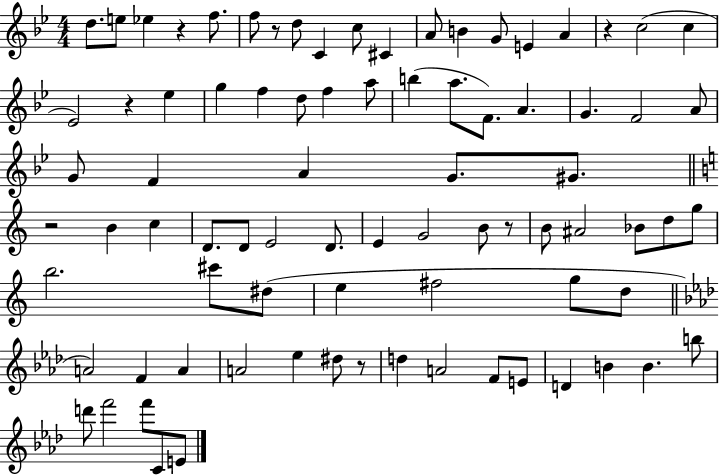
D5/e. E5/e Eb5/q R/q F5/e. F5/e R/e D5/e C4/q C5/e C#4/q A4/e B4/q G4/e E4/q A4/q R/q C5/h C5/q Eb4/h R/q Eb5/q G5/q F5/q D5/e F5/q A5/e B5/q A5/e. F4/e. A4/q. G4/q. F4/h A4/e G4/e F4/q A4/q G4/e. G#4/e. R/h B4/q C5/q D4/e. D4/e E4/h D4/e. E4/q G4/h B4/e R/e B4/e A#4/h Bb4/e D5/e G5/e B5/h. C#6/e D#5/e E5/q F#5/h G5/e D5/e A4/h F4/q A4/q A4/h Eb5/q D#5/e R/e D5/q A4/h F4/e E4/e D4/q B4/q B4/q. B5/e D6/e F6/h F6/e C4/e E4/e